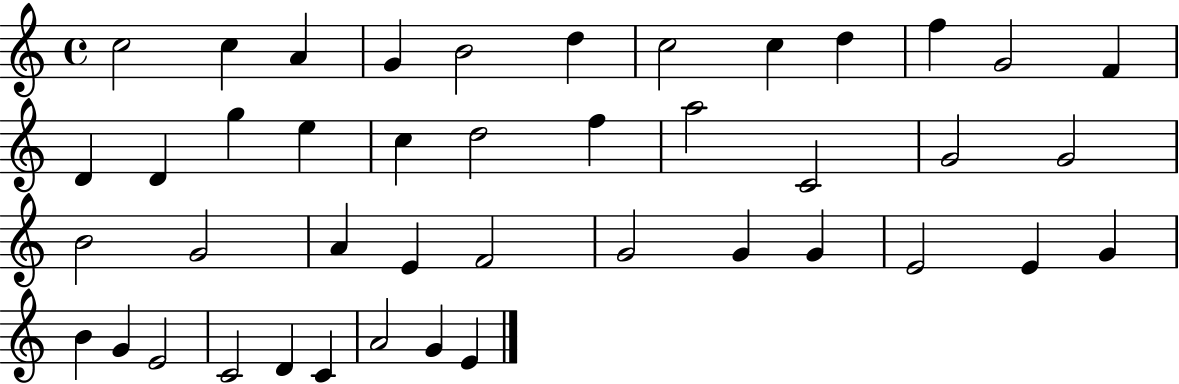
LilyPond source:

{
  \clef treble
  \time 4/4
  \defaultTimeSignature
  \key c \major
  c''2 c''4 a'4 | g'4 b'2 d''4 | c''2 c''4 d''4 | f''4 g'2 f'4 | \break d'4 d'4 g''4 e''4 | c''4 d''2 f''4 | a''2 c'2 | g'2 g'2 | \break b'2 g'2 | a'4 e'4 f'2 | g'2 g'4 g'4 | e'2 e'4 g'4 | \break b'4 g'4 e'2 | c'2 d'4 c'4 | a'2 g'4 e'4 | \bar "|."
}